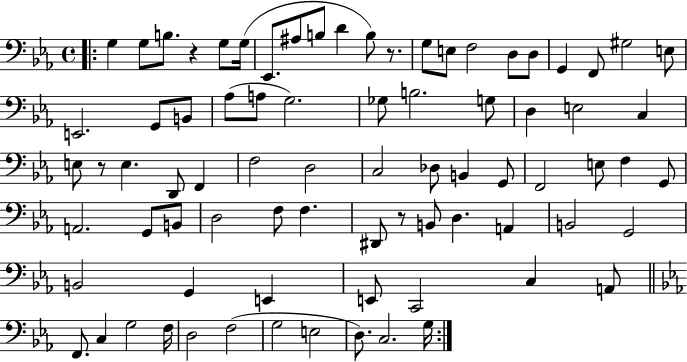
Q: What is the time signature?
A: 4/4